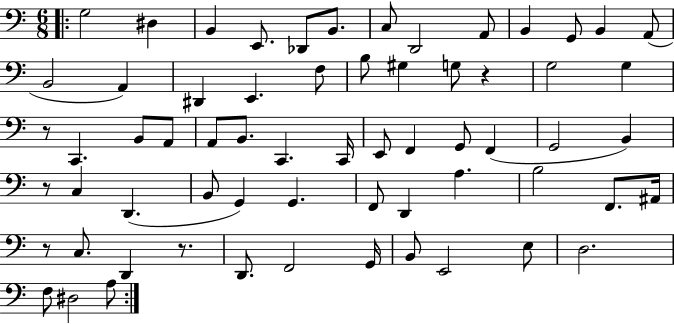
G3/h D#3/q B2/q E2/e. Db2/e B2/e. C3/e D2/h A2/e B2/q G2/e B2/q A2/e B2/h A2/q D#2/q E2/q. F3/e B3/e G#3/q G3/e R/q G3/h G3/q R/e C2/q. B2/e A2/e A2/e B2/e. C2/q. C2/s E2/e F2/q G2/e F2/q G2/h B2/q R/e C3/q D2/q. B2/e G2/q G2/q. F2/e D2/q A3/q. B3/h F2/e. A#2/s R/e C3/e. D2/q R/e. D2/e. F2/h G2/s B2/e E2/h E3/e D3/h. F3/e D#3/h A3/e